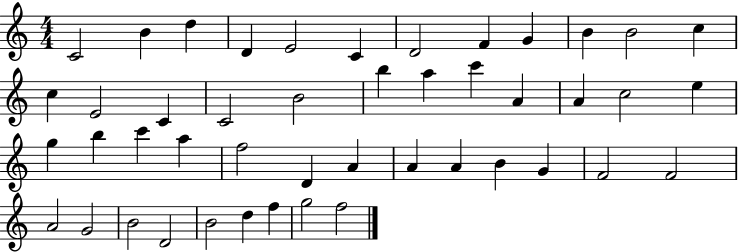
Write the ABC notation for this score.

X:1
T:
M:4/4
L:1/8
K:C
C4 B2 d2 | D2 E4 C2 | D4 F2 G2 | B2 B4 c2 |
c2 E4 C2 | C4 B4 | b2 a2 c'2 A2 | A2 c4 e2 |
g2 b2 c'2 a2 | f4 D2 A2 | A2 A2 B2 G2 | F4 F4 |
A4 G4 | B4 D4 | B4 d2 f2 | g4 f4 |]